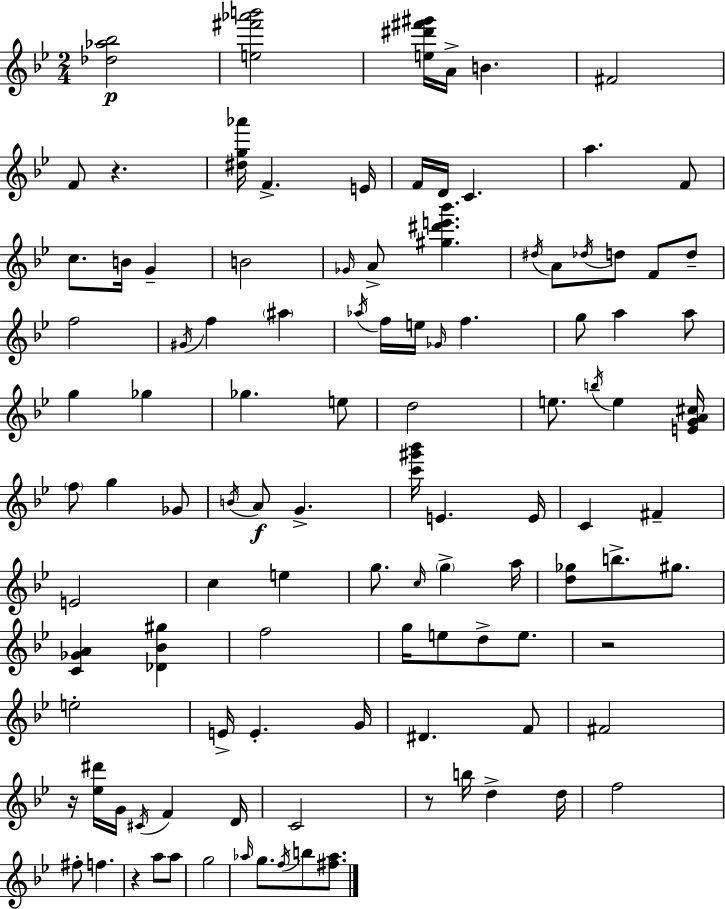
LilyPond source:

{
  \clef treble
  \numericTimeSignature
  \time 2/4
  \key g \minor
  <des'' aes'' bes''>2\p | <e'' fis''' aes''' b'''>2 | <e'' dis''' fis''' gis'''>16 a'16-> b'4. | fis'2 | \break f'8 r4. | <dis'' g'' aes'''>16 f'4.-> e'16 | f'16 d'16 c'4. | a''4. f'8 | \break c''8. b'16 g'4-- | b'2 | \grace { ges'16 } a'8-> <gis'' dis''' e''' bes'''>4. | \acciaccatura { dis''16 } a'8 \acciaccatura { des''16 } d''8 f'8 d''8-- | \break f''2 | \acciaccatura { gis'16 } f''4 \parenthesize ais''4 | \acciaccatura { aes''16 } f''16 e''16 \grace { ges'16 } f''4. | g''8 a''4 a''8 | \break g''4 ges''4 | ges''4. e''8 | d''2 | e''8. \acciaccatura { b''16 } e''4 <e' g' a' cis''>16 | \break \parenthesize f''8 g''4 ges'8 | \acciaccatura { b'16 } a'8\f g'4.-> | <c''' gis''' bes'''>16 e'4. e'16 | c'4 fis'4-- | \break e'2 | c''4 e''4 | g''8. \grace { c''16 } \parenthesize g''4-> a''16 | <d'' ges''>8 b''8.-> gis''8. | \break <c' ges' a'>4 <des' bes' gis''>4 | f''2 | g''16 e''8 d''8-> e''8. | r2 | \break e''2-. | e'16-> e'4.-. g'16 | dis'4. f'8 | fis'2 | \break r16 <ees'' dis'''>16 g'16 \acciaccatura { cis'16 } f'4 d'16 | c'2 | r8 b''16 d''4-> d''16 | f''2 | \break fis''8-. f''4. | r4 a''8 a''8 | g''2 | \grace { aes''16 } g''8. \acciaccatura { f''16 } b''8 <fis'' aes''>8. | \break \bar "|."
}